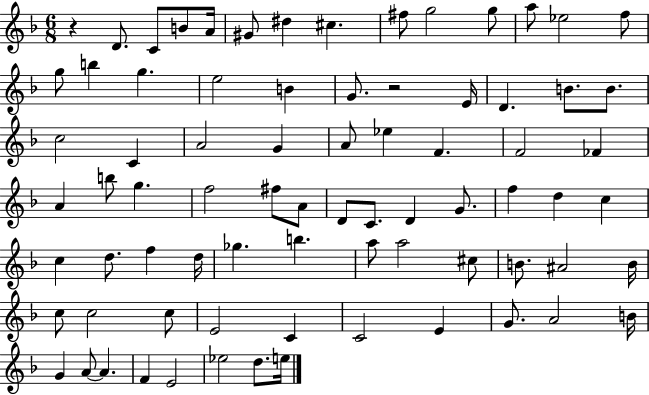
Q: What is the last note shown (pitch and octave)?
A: E5